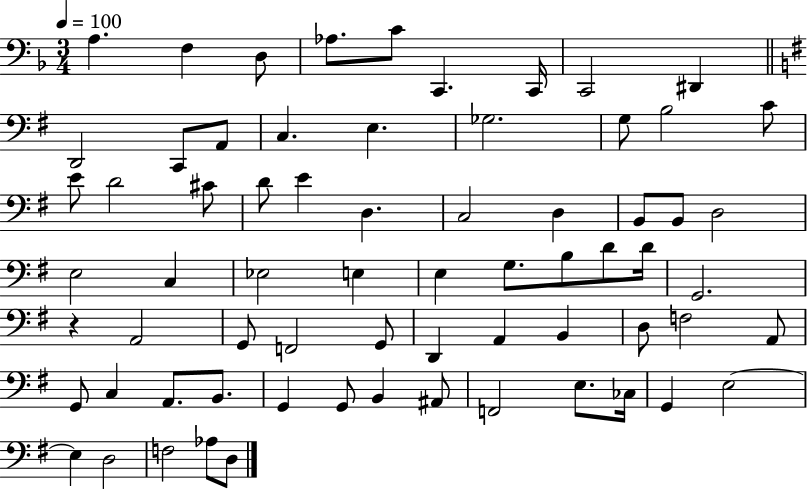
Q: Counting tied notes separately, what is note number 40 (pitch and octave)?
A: A2